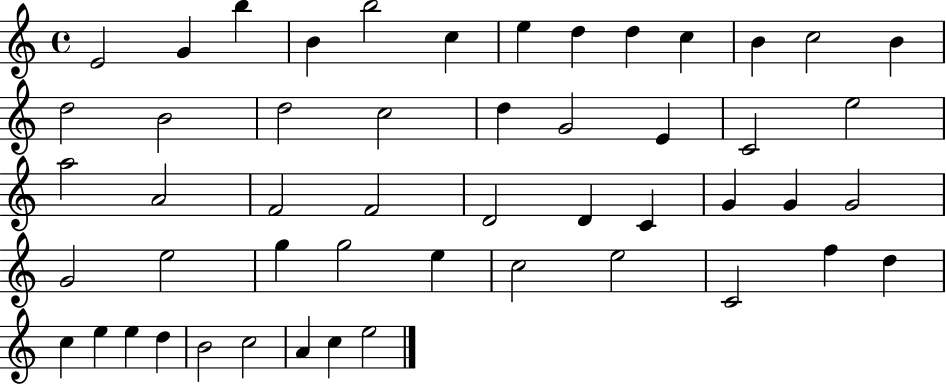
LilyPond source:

{
  \clef treble
  \time 4/4
  \defaultTimeSignature
  \key c \major
  e'2 g'4 b''4 | b'4 b''2 c''4 | e''4 d''4 d''4 c''4 | b'4 c''2 b'4 | \break d''2 b'2 | d''2 c''2 | d''4 g'2 e'4 | c'2 e''2 | \break a''2 a'2 | f'2 f'2 | d'2 d'4 c'4 | g'4 g'4 g'2 | \break g'2 e''2 | g''4 g''2 e''4 | c''2 e''2 | c'2 f''4 d''4 | \break c''4 e''4 e''4 d''4 | b'2 c''2 | a'4 c''4 e''2 | \bar "|."
}